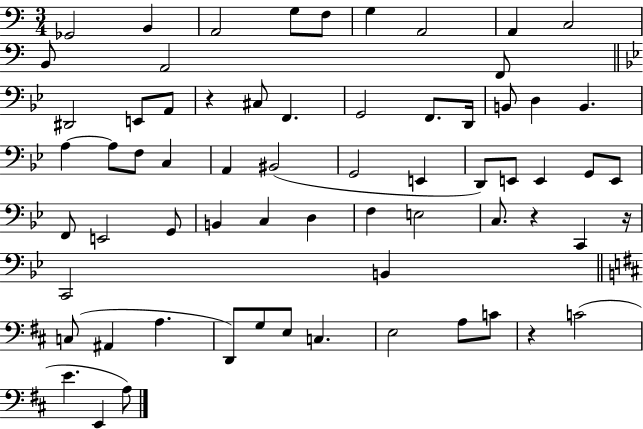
{
  \clef bass
  \numericTimeSignature
  \time 3/4
  \key c \major
  ges,2 b,4 | a,2 g8 f8 | g4 a,2 | a,4 c2 | \break b,8 a,2 f,8 | \bar "||" \break \key bes \major dis,2 e,8 a,8 | r4 cis8 f,4. | g,2 f,8. d,16 | b,8 d4 b,4. | \break a4~ a8 f8 c4 | a,4 bis,2( | g,2 e,4 | d,8) e,8 e,4 g,8 e,8 | \break f,8 e,2 g,8 | b,4 c4 d4 | f4 e2 | c8. r4 c,4 r16 | \break c,2 b,4 | \bar "||" \break \key d \major c8( ais,4 a4. | d,8) g8 e8 c4. | e2 a8 c'8 | r4 c'2( | \break e'4. e,4 a8) | \bar "|."
}